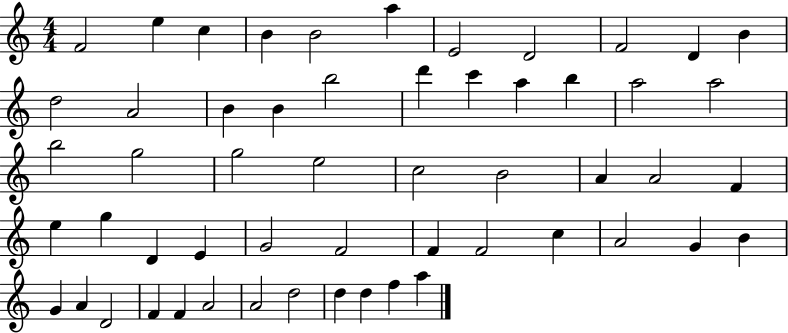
{
  \clef treble
  \numericTimeSignature
  \time 4/4
  \key c \major
  f'2 e''4 c''4 | b'4 b'2 a''4 | e'2 d'2 | f'2 d'4 b'4 | \break d''2 a'2 | b'4 b'4 b''2 | d'''4 c'''4 a''4 b''4 | a''2 a''2 | \break b''2 g''2 | g''2 e''2 | c''2 b'2 | a'4 a'2 f'4 | \break e''4 g''4 d'4 e'4 | g'2 f'2 | f'4 f'2 c''4 | a'2 g'4 b'4 | \break g'4 a'4 d'2 | f'4 f'4 a'2 | a'2 d''2 | d''4 d''4 f''4 a''4 | \break \bar "|."
}